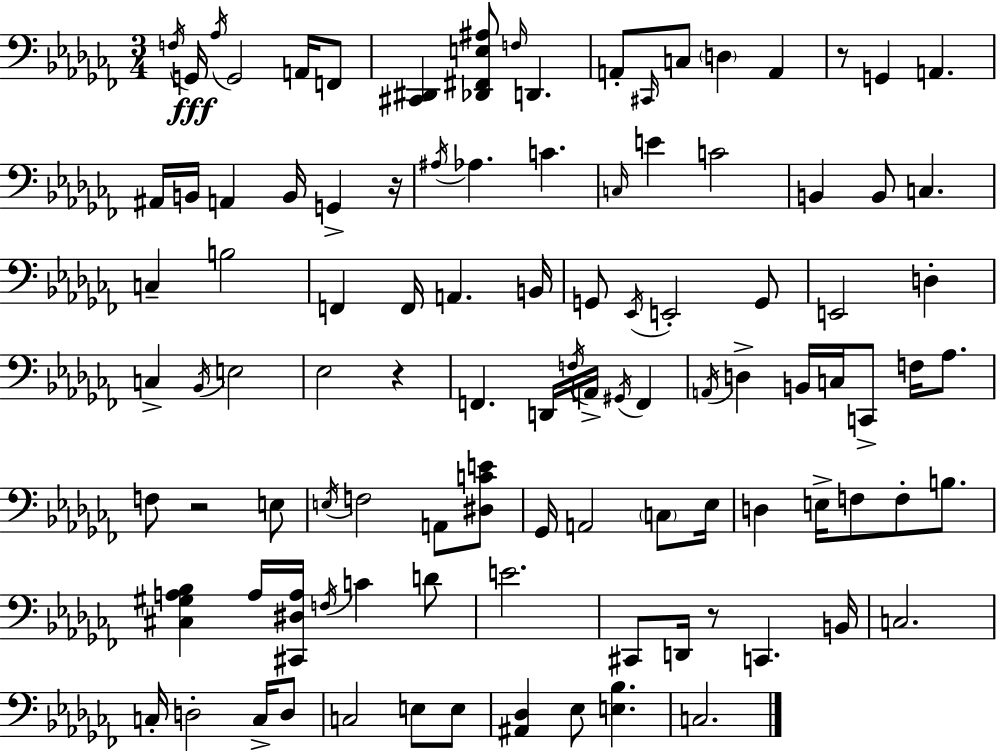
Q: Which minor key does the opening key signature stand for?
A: Ab minor